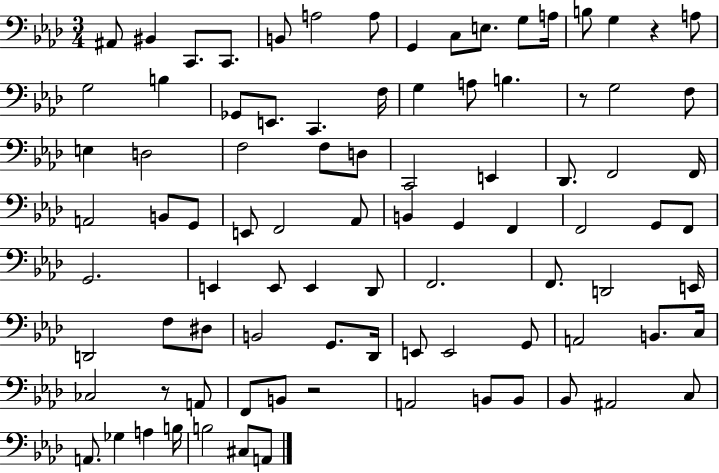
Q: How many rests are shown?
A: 4